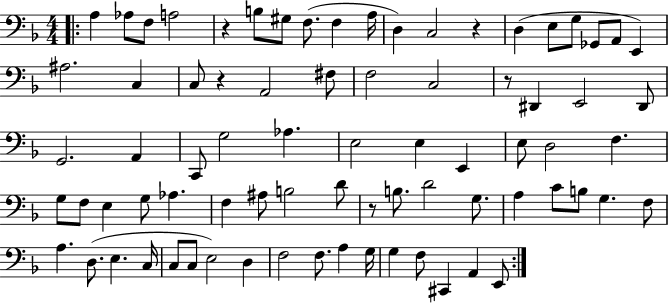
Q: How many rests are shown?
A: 5